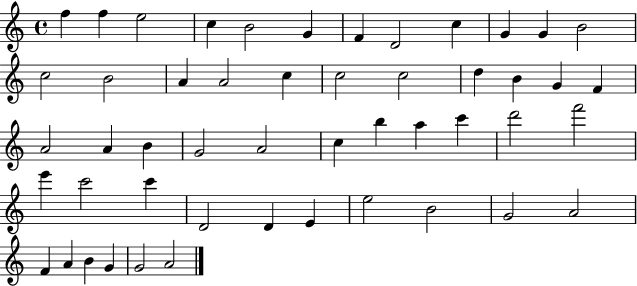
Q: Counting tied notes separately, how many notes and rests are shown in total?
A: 50